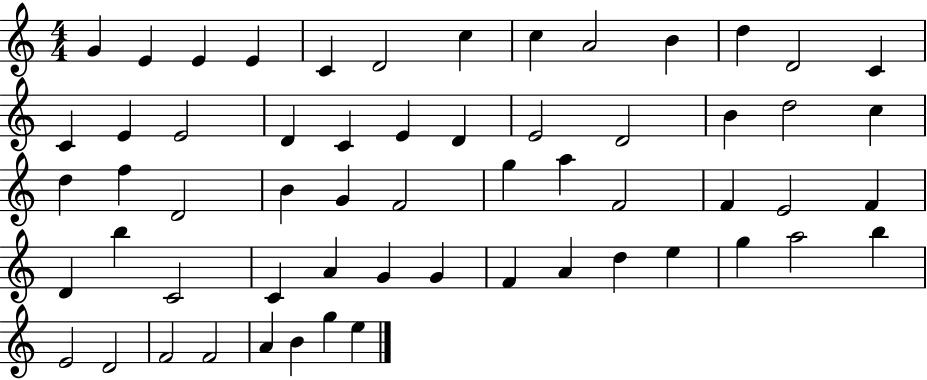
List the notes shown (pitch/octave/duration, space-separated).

G4/q E4/q E4/q E4/q C4/q D4/h C5/q C5/q A4/h B4/q D5/q D4/h C4/q C4/q E4/q E4/h D4/q C4/q E4/q D4/q E4/h D4/h B4/q D5/h C5/q D5/q F5/q D4/h B4/q G4/q F4/h G5/q A5/q F4/h F4/q E4/h F4/q D4/q B5/q C4/h C4/q A4/q G4/q G4/q F4/q A4/q D5/q E5/q G5/q A5/h B5/q E4/h D4/h F4/h F4/h A4/q B4/q G5/q E5/q